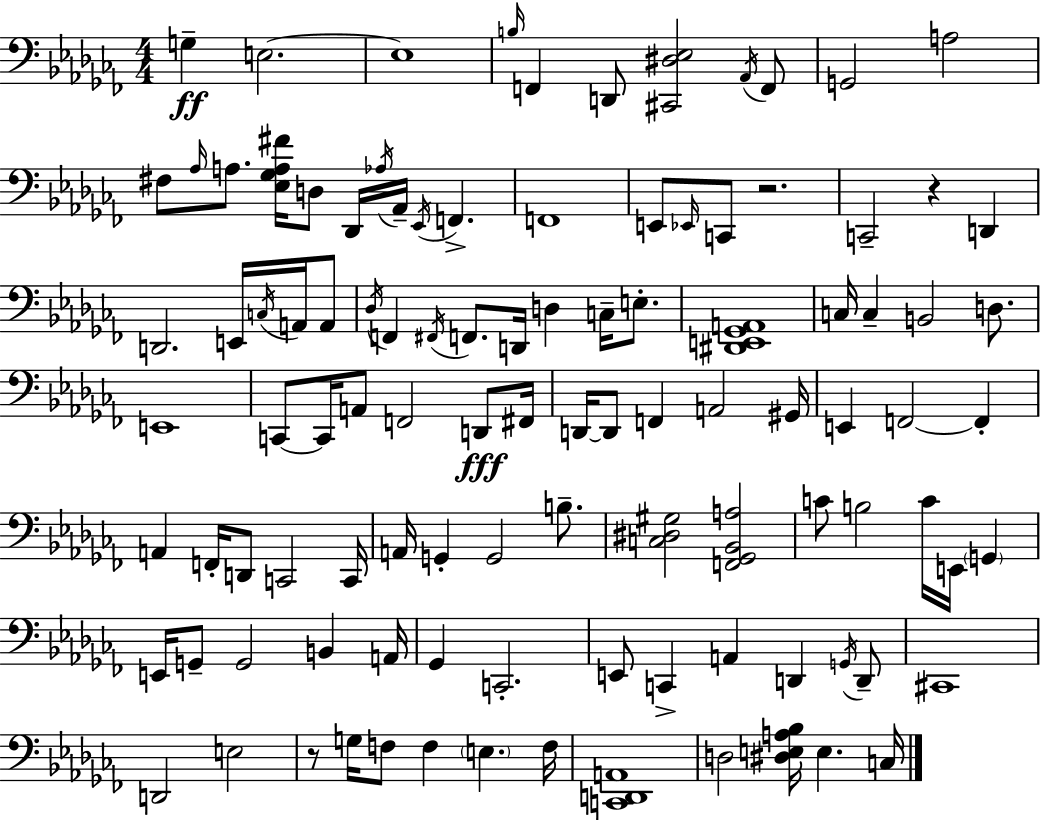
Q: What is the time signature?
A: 4/4